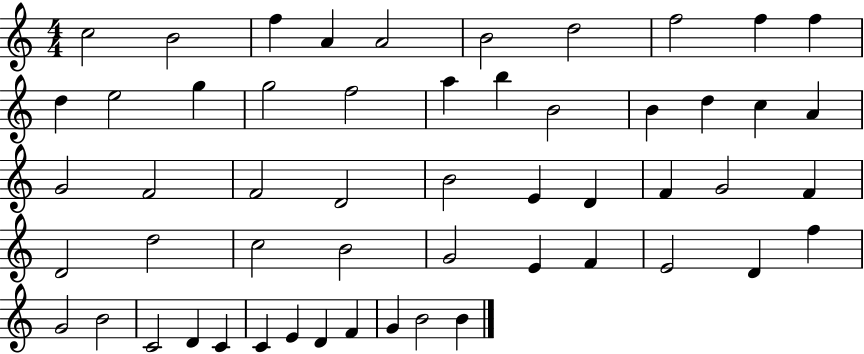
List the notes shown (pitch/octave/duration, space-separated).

C5/h B4/h F5/q A4/q A4/h B4/h D5/h F5/h F5/q F5/q D5/q E5/h G5/q G5/h F5/h A5/q B5/q B4/h B4/q D5/q C5/q A4/q G4/h F4/h F4/h D4/h B4/h E4/q D4/q F4/q G4/h F4/q D4/h D5/h C5/h B4/h G4/h E4/q F4/q E4/h D4/q F5/q G4/h B4/h C4/h D4/q C4/q C4/q E4/q D4/q F4/q G4/q B4/h B4/q